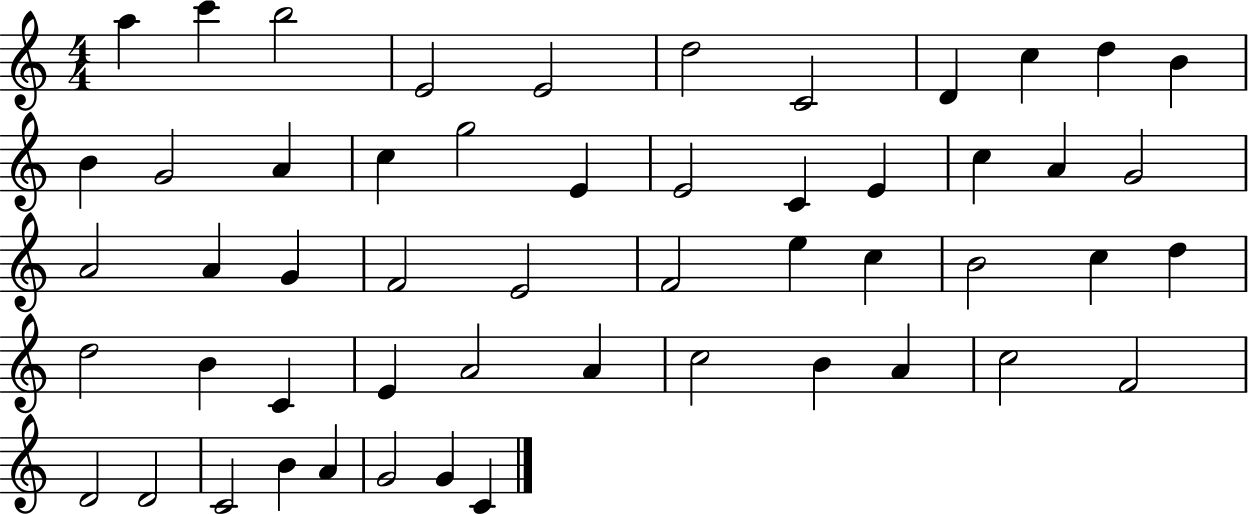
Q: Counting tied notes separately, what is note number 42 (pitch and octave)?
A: B4